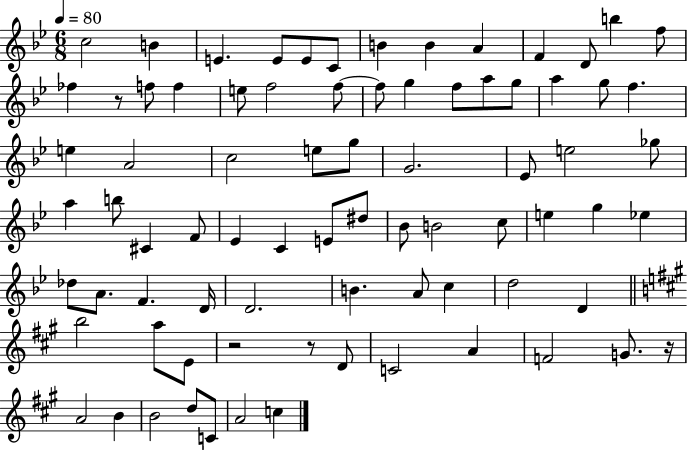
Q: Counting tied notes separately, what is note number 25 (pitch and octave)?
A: A5